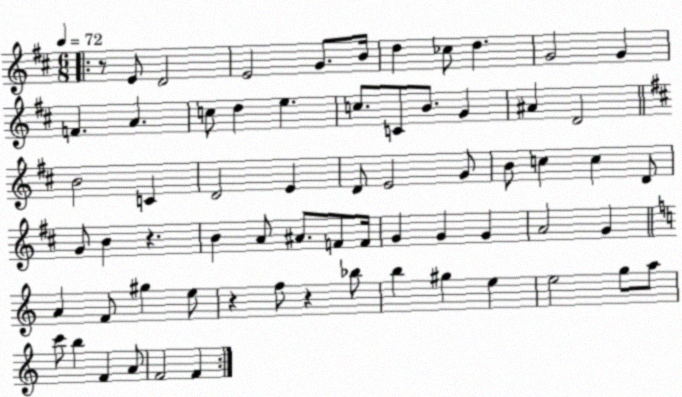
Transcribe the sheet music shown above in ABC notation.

X:1
T:
M:6/8
L:1/8
Q:1/4=72
K:D
|: z E D4 | E4 G3/2 B/2 | d2 _c d3 | G4 G2 |
=F3 A3 | =c d2 e3 | =c3/2 =C B3/2 G2 | ^A2 D4 ||
K:D
B4 =C2 | D4 E2 | D E4 G | B =c2 =c2 D |
G B2 z3 | B2 A ^A3/2 =F =F/2 | G2 G2 G2 | A4 G2 ||
K:Am
A2 F ^g2 e | z2 f z2 _b | b2 ^g2 e2 | e4 g a |
c' b2 F2 A | F4 F2 :|